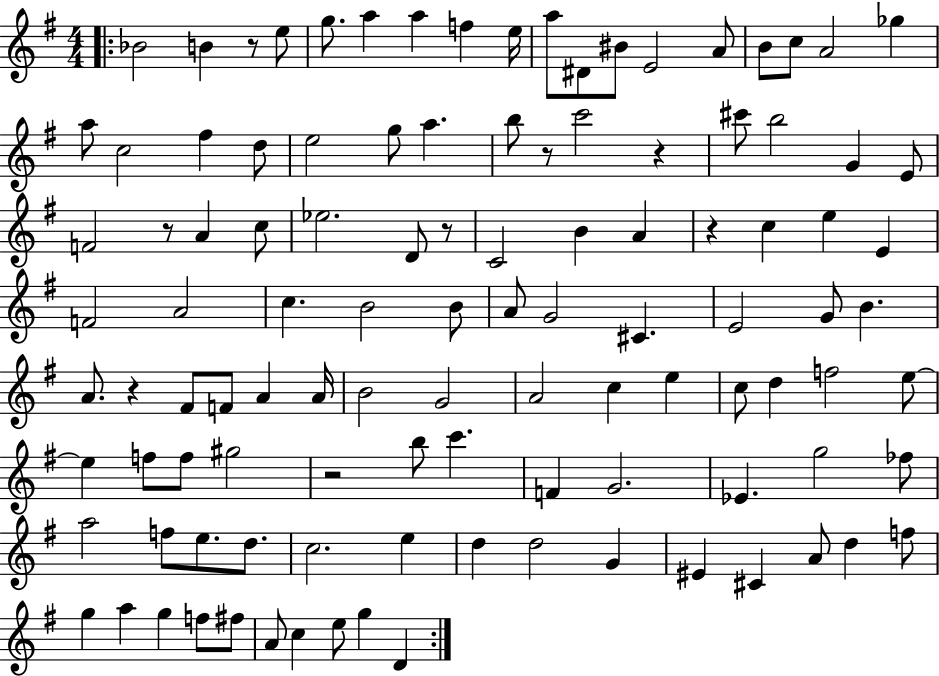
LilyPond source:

{
  \clef treble
  \numericTimeSignature
  \time 4/4
  \key g \major
  \repeat volta 2 { \bar ".|:" bes'2 b'4 r8 e''8 | g''8. a''4 a''4 f''4 e''16 | a''8 dis'8 bis'8 e'2 a'8 | b'8 c''8 a'2 ges''4 | \break a''8 c''2 fis''4 d''8 | e''2 g''8 a''4. | b''8 r8 c'''2 r4 | cis'''8 b''2 g'4 e'8 | \break f'2 r8 a'4 c''8 | ees''2. d'8 r8 | c'2 b'4 a'4 | r4 c''4 e''4 e'4 | \break f'2 a'2 | c''4. b'2 b'8 | a'8 g'2 cis'4. | e'2 g'8 b'4. | \break a'8. r4 fis'8 f'8 a'4 a'16 | b'2 g'2 | a'2 c''4 e''4 | c''8 d''4 f''2 e''8~ | \break e''4 f''8 f''8 gis''2 | r2 b''8 c'''4. | f'4 g'2. | ees'4. g''2 fes''8 | \break a''2 f''8 e''8. d''8. | c''2. e''4 | d''4 d''2 g'4 | eis'4 cis'4 a'8 d''4 f''8 | \break g''4 a''4 g''4 f''8 fis''8 | a'8 c''4 e''8 g''4 d'4 | }
}